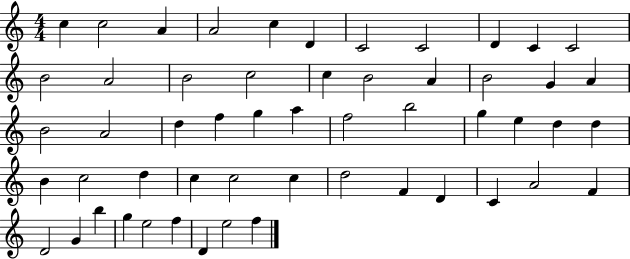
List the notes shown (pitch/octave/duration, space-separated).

C5/q C5/h A4/q A4/h C5/q D4/q C4/h C4/h D4/q C4/q C4/h B4/h A4/h B4/h C5/h C5/q B4/h A4/q B4/h G4/q A4/q B4/h A4/h D5/q F5/q G5/q A5/q F5/h B5/h G5/q E5/q D5/q D5/q B4/q C5/h D5/q C5/q C5/h C5/q D5/h F4/q D4/q C4/q A4/h F4/q D4/h G4/q B5/q G5/q E5/h F5/q D4/q E5/h F5/q